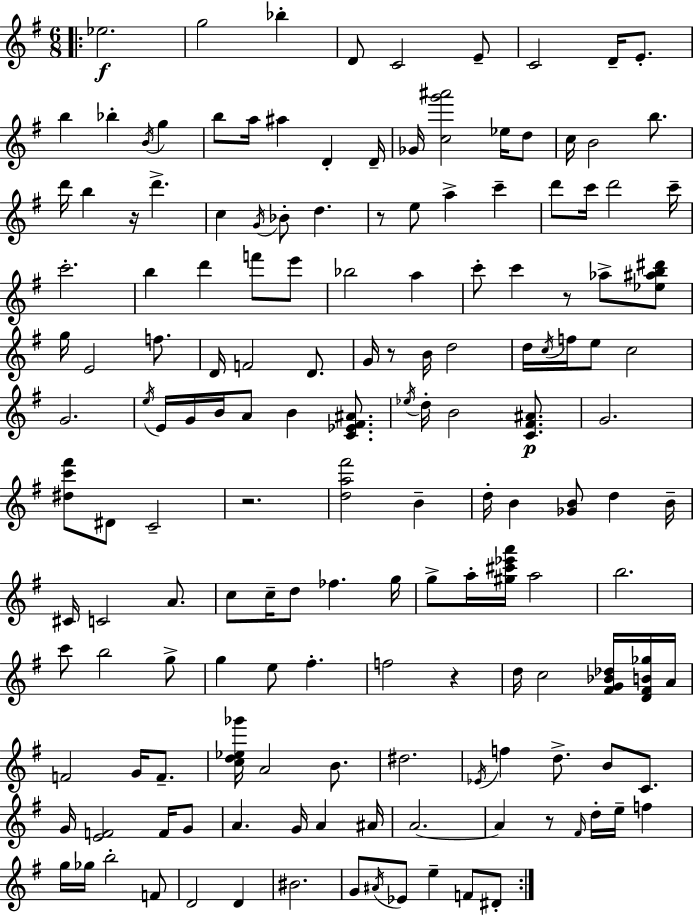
X:1
T:
M:6/8
L:1/8
K:G
|: !f!_e6 | g4 ._b2 | D C4 !tenuto!E | C4 !tenuto!D/2 .E3/2 |
b2 ._b2 {/=B/2} g2 | b a/2 ^a2 .D2 !tenuto!D/2 | _G/2 [c=g'^a']4 _e/2 d | c/2 B4 b3/2 |
d'/2 b2 z/2 !accent!d'3 | c2 {/G/2} ._B d3 | z e !accent!a2 !tenuto!c'2 | d' c'/2 d'4 !tenuto!c'/2 |
.c'6 | b2 d'2 =f' e' | _b4 a2 | .c' c'2 z !accent!_a [_e^ab^d'] |
g/2 E4 =f3/2 | D/2 =F4 D3/2 | G/2 z B/2 d4 | d/2 {/c/2} =f/2 e c4 |
G6 | {/e/2} E/2 G/2 B/2 A B2 [C_EF^A]3/2 | {/_e/2} .d/2 B4 !p![CF^A]3/2 | G6 |
[^dc'f'] ^D !tenuto!C4 | z6 | [daf']4 !tenuto!B2 | .d/2 B2 [_GB] d2 !tenuto!B/2 |
^C/2 =C4 A3/2 | c !tenuto!c/2 d _f3 g/2 | !accent!g .a/2 [^g^c'_e'a']/2 a4 | b6 |
c' b4 !accent!g | g2 e .f3 | =f4 z2 | d/2 c4 [FG_B_d]/2 [=DF=B_g]/2 A/2 |
=F4 G/2 !tenuto!=F3/2 | [cd_e_g']/2 A4 B3/2 | ^d6 | {/_E/2} =f2 !accent!d3/2 B C3/2 |
G/2 [E=F]4 =F/2 G | A3 G/2 A2 ^A/2 | A6- | A2 z {F/2} .d/2 !tenuto!e/2 =f2 |
g/2 _g/2 .b4 =F | D4 D2 | ^B6 | G {/^A/2} _E !tenuto!=e2 =F .^D :|